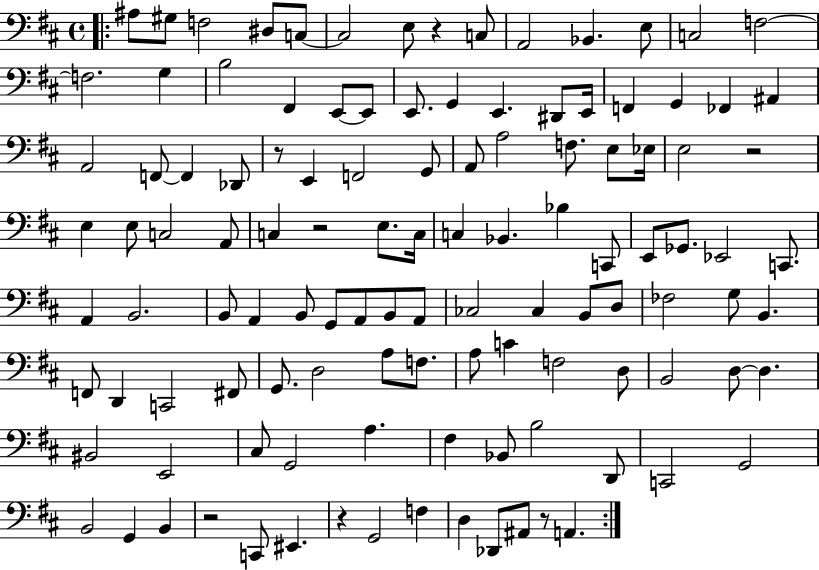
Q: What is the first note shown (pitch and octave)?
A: A#3